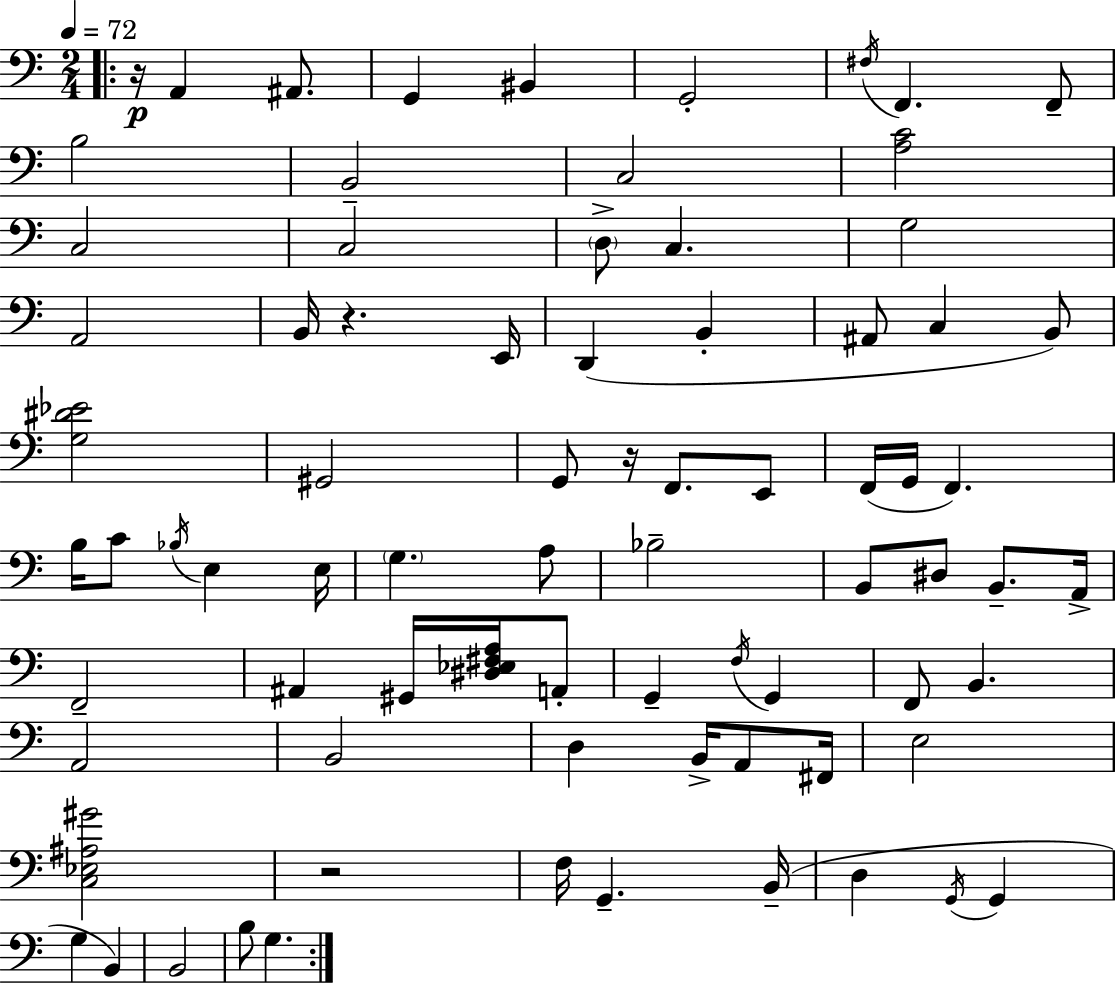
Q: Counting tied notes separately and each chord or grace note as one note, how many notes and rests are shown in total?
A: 78